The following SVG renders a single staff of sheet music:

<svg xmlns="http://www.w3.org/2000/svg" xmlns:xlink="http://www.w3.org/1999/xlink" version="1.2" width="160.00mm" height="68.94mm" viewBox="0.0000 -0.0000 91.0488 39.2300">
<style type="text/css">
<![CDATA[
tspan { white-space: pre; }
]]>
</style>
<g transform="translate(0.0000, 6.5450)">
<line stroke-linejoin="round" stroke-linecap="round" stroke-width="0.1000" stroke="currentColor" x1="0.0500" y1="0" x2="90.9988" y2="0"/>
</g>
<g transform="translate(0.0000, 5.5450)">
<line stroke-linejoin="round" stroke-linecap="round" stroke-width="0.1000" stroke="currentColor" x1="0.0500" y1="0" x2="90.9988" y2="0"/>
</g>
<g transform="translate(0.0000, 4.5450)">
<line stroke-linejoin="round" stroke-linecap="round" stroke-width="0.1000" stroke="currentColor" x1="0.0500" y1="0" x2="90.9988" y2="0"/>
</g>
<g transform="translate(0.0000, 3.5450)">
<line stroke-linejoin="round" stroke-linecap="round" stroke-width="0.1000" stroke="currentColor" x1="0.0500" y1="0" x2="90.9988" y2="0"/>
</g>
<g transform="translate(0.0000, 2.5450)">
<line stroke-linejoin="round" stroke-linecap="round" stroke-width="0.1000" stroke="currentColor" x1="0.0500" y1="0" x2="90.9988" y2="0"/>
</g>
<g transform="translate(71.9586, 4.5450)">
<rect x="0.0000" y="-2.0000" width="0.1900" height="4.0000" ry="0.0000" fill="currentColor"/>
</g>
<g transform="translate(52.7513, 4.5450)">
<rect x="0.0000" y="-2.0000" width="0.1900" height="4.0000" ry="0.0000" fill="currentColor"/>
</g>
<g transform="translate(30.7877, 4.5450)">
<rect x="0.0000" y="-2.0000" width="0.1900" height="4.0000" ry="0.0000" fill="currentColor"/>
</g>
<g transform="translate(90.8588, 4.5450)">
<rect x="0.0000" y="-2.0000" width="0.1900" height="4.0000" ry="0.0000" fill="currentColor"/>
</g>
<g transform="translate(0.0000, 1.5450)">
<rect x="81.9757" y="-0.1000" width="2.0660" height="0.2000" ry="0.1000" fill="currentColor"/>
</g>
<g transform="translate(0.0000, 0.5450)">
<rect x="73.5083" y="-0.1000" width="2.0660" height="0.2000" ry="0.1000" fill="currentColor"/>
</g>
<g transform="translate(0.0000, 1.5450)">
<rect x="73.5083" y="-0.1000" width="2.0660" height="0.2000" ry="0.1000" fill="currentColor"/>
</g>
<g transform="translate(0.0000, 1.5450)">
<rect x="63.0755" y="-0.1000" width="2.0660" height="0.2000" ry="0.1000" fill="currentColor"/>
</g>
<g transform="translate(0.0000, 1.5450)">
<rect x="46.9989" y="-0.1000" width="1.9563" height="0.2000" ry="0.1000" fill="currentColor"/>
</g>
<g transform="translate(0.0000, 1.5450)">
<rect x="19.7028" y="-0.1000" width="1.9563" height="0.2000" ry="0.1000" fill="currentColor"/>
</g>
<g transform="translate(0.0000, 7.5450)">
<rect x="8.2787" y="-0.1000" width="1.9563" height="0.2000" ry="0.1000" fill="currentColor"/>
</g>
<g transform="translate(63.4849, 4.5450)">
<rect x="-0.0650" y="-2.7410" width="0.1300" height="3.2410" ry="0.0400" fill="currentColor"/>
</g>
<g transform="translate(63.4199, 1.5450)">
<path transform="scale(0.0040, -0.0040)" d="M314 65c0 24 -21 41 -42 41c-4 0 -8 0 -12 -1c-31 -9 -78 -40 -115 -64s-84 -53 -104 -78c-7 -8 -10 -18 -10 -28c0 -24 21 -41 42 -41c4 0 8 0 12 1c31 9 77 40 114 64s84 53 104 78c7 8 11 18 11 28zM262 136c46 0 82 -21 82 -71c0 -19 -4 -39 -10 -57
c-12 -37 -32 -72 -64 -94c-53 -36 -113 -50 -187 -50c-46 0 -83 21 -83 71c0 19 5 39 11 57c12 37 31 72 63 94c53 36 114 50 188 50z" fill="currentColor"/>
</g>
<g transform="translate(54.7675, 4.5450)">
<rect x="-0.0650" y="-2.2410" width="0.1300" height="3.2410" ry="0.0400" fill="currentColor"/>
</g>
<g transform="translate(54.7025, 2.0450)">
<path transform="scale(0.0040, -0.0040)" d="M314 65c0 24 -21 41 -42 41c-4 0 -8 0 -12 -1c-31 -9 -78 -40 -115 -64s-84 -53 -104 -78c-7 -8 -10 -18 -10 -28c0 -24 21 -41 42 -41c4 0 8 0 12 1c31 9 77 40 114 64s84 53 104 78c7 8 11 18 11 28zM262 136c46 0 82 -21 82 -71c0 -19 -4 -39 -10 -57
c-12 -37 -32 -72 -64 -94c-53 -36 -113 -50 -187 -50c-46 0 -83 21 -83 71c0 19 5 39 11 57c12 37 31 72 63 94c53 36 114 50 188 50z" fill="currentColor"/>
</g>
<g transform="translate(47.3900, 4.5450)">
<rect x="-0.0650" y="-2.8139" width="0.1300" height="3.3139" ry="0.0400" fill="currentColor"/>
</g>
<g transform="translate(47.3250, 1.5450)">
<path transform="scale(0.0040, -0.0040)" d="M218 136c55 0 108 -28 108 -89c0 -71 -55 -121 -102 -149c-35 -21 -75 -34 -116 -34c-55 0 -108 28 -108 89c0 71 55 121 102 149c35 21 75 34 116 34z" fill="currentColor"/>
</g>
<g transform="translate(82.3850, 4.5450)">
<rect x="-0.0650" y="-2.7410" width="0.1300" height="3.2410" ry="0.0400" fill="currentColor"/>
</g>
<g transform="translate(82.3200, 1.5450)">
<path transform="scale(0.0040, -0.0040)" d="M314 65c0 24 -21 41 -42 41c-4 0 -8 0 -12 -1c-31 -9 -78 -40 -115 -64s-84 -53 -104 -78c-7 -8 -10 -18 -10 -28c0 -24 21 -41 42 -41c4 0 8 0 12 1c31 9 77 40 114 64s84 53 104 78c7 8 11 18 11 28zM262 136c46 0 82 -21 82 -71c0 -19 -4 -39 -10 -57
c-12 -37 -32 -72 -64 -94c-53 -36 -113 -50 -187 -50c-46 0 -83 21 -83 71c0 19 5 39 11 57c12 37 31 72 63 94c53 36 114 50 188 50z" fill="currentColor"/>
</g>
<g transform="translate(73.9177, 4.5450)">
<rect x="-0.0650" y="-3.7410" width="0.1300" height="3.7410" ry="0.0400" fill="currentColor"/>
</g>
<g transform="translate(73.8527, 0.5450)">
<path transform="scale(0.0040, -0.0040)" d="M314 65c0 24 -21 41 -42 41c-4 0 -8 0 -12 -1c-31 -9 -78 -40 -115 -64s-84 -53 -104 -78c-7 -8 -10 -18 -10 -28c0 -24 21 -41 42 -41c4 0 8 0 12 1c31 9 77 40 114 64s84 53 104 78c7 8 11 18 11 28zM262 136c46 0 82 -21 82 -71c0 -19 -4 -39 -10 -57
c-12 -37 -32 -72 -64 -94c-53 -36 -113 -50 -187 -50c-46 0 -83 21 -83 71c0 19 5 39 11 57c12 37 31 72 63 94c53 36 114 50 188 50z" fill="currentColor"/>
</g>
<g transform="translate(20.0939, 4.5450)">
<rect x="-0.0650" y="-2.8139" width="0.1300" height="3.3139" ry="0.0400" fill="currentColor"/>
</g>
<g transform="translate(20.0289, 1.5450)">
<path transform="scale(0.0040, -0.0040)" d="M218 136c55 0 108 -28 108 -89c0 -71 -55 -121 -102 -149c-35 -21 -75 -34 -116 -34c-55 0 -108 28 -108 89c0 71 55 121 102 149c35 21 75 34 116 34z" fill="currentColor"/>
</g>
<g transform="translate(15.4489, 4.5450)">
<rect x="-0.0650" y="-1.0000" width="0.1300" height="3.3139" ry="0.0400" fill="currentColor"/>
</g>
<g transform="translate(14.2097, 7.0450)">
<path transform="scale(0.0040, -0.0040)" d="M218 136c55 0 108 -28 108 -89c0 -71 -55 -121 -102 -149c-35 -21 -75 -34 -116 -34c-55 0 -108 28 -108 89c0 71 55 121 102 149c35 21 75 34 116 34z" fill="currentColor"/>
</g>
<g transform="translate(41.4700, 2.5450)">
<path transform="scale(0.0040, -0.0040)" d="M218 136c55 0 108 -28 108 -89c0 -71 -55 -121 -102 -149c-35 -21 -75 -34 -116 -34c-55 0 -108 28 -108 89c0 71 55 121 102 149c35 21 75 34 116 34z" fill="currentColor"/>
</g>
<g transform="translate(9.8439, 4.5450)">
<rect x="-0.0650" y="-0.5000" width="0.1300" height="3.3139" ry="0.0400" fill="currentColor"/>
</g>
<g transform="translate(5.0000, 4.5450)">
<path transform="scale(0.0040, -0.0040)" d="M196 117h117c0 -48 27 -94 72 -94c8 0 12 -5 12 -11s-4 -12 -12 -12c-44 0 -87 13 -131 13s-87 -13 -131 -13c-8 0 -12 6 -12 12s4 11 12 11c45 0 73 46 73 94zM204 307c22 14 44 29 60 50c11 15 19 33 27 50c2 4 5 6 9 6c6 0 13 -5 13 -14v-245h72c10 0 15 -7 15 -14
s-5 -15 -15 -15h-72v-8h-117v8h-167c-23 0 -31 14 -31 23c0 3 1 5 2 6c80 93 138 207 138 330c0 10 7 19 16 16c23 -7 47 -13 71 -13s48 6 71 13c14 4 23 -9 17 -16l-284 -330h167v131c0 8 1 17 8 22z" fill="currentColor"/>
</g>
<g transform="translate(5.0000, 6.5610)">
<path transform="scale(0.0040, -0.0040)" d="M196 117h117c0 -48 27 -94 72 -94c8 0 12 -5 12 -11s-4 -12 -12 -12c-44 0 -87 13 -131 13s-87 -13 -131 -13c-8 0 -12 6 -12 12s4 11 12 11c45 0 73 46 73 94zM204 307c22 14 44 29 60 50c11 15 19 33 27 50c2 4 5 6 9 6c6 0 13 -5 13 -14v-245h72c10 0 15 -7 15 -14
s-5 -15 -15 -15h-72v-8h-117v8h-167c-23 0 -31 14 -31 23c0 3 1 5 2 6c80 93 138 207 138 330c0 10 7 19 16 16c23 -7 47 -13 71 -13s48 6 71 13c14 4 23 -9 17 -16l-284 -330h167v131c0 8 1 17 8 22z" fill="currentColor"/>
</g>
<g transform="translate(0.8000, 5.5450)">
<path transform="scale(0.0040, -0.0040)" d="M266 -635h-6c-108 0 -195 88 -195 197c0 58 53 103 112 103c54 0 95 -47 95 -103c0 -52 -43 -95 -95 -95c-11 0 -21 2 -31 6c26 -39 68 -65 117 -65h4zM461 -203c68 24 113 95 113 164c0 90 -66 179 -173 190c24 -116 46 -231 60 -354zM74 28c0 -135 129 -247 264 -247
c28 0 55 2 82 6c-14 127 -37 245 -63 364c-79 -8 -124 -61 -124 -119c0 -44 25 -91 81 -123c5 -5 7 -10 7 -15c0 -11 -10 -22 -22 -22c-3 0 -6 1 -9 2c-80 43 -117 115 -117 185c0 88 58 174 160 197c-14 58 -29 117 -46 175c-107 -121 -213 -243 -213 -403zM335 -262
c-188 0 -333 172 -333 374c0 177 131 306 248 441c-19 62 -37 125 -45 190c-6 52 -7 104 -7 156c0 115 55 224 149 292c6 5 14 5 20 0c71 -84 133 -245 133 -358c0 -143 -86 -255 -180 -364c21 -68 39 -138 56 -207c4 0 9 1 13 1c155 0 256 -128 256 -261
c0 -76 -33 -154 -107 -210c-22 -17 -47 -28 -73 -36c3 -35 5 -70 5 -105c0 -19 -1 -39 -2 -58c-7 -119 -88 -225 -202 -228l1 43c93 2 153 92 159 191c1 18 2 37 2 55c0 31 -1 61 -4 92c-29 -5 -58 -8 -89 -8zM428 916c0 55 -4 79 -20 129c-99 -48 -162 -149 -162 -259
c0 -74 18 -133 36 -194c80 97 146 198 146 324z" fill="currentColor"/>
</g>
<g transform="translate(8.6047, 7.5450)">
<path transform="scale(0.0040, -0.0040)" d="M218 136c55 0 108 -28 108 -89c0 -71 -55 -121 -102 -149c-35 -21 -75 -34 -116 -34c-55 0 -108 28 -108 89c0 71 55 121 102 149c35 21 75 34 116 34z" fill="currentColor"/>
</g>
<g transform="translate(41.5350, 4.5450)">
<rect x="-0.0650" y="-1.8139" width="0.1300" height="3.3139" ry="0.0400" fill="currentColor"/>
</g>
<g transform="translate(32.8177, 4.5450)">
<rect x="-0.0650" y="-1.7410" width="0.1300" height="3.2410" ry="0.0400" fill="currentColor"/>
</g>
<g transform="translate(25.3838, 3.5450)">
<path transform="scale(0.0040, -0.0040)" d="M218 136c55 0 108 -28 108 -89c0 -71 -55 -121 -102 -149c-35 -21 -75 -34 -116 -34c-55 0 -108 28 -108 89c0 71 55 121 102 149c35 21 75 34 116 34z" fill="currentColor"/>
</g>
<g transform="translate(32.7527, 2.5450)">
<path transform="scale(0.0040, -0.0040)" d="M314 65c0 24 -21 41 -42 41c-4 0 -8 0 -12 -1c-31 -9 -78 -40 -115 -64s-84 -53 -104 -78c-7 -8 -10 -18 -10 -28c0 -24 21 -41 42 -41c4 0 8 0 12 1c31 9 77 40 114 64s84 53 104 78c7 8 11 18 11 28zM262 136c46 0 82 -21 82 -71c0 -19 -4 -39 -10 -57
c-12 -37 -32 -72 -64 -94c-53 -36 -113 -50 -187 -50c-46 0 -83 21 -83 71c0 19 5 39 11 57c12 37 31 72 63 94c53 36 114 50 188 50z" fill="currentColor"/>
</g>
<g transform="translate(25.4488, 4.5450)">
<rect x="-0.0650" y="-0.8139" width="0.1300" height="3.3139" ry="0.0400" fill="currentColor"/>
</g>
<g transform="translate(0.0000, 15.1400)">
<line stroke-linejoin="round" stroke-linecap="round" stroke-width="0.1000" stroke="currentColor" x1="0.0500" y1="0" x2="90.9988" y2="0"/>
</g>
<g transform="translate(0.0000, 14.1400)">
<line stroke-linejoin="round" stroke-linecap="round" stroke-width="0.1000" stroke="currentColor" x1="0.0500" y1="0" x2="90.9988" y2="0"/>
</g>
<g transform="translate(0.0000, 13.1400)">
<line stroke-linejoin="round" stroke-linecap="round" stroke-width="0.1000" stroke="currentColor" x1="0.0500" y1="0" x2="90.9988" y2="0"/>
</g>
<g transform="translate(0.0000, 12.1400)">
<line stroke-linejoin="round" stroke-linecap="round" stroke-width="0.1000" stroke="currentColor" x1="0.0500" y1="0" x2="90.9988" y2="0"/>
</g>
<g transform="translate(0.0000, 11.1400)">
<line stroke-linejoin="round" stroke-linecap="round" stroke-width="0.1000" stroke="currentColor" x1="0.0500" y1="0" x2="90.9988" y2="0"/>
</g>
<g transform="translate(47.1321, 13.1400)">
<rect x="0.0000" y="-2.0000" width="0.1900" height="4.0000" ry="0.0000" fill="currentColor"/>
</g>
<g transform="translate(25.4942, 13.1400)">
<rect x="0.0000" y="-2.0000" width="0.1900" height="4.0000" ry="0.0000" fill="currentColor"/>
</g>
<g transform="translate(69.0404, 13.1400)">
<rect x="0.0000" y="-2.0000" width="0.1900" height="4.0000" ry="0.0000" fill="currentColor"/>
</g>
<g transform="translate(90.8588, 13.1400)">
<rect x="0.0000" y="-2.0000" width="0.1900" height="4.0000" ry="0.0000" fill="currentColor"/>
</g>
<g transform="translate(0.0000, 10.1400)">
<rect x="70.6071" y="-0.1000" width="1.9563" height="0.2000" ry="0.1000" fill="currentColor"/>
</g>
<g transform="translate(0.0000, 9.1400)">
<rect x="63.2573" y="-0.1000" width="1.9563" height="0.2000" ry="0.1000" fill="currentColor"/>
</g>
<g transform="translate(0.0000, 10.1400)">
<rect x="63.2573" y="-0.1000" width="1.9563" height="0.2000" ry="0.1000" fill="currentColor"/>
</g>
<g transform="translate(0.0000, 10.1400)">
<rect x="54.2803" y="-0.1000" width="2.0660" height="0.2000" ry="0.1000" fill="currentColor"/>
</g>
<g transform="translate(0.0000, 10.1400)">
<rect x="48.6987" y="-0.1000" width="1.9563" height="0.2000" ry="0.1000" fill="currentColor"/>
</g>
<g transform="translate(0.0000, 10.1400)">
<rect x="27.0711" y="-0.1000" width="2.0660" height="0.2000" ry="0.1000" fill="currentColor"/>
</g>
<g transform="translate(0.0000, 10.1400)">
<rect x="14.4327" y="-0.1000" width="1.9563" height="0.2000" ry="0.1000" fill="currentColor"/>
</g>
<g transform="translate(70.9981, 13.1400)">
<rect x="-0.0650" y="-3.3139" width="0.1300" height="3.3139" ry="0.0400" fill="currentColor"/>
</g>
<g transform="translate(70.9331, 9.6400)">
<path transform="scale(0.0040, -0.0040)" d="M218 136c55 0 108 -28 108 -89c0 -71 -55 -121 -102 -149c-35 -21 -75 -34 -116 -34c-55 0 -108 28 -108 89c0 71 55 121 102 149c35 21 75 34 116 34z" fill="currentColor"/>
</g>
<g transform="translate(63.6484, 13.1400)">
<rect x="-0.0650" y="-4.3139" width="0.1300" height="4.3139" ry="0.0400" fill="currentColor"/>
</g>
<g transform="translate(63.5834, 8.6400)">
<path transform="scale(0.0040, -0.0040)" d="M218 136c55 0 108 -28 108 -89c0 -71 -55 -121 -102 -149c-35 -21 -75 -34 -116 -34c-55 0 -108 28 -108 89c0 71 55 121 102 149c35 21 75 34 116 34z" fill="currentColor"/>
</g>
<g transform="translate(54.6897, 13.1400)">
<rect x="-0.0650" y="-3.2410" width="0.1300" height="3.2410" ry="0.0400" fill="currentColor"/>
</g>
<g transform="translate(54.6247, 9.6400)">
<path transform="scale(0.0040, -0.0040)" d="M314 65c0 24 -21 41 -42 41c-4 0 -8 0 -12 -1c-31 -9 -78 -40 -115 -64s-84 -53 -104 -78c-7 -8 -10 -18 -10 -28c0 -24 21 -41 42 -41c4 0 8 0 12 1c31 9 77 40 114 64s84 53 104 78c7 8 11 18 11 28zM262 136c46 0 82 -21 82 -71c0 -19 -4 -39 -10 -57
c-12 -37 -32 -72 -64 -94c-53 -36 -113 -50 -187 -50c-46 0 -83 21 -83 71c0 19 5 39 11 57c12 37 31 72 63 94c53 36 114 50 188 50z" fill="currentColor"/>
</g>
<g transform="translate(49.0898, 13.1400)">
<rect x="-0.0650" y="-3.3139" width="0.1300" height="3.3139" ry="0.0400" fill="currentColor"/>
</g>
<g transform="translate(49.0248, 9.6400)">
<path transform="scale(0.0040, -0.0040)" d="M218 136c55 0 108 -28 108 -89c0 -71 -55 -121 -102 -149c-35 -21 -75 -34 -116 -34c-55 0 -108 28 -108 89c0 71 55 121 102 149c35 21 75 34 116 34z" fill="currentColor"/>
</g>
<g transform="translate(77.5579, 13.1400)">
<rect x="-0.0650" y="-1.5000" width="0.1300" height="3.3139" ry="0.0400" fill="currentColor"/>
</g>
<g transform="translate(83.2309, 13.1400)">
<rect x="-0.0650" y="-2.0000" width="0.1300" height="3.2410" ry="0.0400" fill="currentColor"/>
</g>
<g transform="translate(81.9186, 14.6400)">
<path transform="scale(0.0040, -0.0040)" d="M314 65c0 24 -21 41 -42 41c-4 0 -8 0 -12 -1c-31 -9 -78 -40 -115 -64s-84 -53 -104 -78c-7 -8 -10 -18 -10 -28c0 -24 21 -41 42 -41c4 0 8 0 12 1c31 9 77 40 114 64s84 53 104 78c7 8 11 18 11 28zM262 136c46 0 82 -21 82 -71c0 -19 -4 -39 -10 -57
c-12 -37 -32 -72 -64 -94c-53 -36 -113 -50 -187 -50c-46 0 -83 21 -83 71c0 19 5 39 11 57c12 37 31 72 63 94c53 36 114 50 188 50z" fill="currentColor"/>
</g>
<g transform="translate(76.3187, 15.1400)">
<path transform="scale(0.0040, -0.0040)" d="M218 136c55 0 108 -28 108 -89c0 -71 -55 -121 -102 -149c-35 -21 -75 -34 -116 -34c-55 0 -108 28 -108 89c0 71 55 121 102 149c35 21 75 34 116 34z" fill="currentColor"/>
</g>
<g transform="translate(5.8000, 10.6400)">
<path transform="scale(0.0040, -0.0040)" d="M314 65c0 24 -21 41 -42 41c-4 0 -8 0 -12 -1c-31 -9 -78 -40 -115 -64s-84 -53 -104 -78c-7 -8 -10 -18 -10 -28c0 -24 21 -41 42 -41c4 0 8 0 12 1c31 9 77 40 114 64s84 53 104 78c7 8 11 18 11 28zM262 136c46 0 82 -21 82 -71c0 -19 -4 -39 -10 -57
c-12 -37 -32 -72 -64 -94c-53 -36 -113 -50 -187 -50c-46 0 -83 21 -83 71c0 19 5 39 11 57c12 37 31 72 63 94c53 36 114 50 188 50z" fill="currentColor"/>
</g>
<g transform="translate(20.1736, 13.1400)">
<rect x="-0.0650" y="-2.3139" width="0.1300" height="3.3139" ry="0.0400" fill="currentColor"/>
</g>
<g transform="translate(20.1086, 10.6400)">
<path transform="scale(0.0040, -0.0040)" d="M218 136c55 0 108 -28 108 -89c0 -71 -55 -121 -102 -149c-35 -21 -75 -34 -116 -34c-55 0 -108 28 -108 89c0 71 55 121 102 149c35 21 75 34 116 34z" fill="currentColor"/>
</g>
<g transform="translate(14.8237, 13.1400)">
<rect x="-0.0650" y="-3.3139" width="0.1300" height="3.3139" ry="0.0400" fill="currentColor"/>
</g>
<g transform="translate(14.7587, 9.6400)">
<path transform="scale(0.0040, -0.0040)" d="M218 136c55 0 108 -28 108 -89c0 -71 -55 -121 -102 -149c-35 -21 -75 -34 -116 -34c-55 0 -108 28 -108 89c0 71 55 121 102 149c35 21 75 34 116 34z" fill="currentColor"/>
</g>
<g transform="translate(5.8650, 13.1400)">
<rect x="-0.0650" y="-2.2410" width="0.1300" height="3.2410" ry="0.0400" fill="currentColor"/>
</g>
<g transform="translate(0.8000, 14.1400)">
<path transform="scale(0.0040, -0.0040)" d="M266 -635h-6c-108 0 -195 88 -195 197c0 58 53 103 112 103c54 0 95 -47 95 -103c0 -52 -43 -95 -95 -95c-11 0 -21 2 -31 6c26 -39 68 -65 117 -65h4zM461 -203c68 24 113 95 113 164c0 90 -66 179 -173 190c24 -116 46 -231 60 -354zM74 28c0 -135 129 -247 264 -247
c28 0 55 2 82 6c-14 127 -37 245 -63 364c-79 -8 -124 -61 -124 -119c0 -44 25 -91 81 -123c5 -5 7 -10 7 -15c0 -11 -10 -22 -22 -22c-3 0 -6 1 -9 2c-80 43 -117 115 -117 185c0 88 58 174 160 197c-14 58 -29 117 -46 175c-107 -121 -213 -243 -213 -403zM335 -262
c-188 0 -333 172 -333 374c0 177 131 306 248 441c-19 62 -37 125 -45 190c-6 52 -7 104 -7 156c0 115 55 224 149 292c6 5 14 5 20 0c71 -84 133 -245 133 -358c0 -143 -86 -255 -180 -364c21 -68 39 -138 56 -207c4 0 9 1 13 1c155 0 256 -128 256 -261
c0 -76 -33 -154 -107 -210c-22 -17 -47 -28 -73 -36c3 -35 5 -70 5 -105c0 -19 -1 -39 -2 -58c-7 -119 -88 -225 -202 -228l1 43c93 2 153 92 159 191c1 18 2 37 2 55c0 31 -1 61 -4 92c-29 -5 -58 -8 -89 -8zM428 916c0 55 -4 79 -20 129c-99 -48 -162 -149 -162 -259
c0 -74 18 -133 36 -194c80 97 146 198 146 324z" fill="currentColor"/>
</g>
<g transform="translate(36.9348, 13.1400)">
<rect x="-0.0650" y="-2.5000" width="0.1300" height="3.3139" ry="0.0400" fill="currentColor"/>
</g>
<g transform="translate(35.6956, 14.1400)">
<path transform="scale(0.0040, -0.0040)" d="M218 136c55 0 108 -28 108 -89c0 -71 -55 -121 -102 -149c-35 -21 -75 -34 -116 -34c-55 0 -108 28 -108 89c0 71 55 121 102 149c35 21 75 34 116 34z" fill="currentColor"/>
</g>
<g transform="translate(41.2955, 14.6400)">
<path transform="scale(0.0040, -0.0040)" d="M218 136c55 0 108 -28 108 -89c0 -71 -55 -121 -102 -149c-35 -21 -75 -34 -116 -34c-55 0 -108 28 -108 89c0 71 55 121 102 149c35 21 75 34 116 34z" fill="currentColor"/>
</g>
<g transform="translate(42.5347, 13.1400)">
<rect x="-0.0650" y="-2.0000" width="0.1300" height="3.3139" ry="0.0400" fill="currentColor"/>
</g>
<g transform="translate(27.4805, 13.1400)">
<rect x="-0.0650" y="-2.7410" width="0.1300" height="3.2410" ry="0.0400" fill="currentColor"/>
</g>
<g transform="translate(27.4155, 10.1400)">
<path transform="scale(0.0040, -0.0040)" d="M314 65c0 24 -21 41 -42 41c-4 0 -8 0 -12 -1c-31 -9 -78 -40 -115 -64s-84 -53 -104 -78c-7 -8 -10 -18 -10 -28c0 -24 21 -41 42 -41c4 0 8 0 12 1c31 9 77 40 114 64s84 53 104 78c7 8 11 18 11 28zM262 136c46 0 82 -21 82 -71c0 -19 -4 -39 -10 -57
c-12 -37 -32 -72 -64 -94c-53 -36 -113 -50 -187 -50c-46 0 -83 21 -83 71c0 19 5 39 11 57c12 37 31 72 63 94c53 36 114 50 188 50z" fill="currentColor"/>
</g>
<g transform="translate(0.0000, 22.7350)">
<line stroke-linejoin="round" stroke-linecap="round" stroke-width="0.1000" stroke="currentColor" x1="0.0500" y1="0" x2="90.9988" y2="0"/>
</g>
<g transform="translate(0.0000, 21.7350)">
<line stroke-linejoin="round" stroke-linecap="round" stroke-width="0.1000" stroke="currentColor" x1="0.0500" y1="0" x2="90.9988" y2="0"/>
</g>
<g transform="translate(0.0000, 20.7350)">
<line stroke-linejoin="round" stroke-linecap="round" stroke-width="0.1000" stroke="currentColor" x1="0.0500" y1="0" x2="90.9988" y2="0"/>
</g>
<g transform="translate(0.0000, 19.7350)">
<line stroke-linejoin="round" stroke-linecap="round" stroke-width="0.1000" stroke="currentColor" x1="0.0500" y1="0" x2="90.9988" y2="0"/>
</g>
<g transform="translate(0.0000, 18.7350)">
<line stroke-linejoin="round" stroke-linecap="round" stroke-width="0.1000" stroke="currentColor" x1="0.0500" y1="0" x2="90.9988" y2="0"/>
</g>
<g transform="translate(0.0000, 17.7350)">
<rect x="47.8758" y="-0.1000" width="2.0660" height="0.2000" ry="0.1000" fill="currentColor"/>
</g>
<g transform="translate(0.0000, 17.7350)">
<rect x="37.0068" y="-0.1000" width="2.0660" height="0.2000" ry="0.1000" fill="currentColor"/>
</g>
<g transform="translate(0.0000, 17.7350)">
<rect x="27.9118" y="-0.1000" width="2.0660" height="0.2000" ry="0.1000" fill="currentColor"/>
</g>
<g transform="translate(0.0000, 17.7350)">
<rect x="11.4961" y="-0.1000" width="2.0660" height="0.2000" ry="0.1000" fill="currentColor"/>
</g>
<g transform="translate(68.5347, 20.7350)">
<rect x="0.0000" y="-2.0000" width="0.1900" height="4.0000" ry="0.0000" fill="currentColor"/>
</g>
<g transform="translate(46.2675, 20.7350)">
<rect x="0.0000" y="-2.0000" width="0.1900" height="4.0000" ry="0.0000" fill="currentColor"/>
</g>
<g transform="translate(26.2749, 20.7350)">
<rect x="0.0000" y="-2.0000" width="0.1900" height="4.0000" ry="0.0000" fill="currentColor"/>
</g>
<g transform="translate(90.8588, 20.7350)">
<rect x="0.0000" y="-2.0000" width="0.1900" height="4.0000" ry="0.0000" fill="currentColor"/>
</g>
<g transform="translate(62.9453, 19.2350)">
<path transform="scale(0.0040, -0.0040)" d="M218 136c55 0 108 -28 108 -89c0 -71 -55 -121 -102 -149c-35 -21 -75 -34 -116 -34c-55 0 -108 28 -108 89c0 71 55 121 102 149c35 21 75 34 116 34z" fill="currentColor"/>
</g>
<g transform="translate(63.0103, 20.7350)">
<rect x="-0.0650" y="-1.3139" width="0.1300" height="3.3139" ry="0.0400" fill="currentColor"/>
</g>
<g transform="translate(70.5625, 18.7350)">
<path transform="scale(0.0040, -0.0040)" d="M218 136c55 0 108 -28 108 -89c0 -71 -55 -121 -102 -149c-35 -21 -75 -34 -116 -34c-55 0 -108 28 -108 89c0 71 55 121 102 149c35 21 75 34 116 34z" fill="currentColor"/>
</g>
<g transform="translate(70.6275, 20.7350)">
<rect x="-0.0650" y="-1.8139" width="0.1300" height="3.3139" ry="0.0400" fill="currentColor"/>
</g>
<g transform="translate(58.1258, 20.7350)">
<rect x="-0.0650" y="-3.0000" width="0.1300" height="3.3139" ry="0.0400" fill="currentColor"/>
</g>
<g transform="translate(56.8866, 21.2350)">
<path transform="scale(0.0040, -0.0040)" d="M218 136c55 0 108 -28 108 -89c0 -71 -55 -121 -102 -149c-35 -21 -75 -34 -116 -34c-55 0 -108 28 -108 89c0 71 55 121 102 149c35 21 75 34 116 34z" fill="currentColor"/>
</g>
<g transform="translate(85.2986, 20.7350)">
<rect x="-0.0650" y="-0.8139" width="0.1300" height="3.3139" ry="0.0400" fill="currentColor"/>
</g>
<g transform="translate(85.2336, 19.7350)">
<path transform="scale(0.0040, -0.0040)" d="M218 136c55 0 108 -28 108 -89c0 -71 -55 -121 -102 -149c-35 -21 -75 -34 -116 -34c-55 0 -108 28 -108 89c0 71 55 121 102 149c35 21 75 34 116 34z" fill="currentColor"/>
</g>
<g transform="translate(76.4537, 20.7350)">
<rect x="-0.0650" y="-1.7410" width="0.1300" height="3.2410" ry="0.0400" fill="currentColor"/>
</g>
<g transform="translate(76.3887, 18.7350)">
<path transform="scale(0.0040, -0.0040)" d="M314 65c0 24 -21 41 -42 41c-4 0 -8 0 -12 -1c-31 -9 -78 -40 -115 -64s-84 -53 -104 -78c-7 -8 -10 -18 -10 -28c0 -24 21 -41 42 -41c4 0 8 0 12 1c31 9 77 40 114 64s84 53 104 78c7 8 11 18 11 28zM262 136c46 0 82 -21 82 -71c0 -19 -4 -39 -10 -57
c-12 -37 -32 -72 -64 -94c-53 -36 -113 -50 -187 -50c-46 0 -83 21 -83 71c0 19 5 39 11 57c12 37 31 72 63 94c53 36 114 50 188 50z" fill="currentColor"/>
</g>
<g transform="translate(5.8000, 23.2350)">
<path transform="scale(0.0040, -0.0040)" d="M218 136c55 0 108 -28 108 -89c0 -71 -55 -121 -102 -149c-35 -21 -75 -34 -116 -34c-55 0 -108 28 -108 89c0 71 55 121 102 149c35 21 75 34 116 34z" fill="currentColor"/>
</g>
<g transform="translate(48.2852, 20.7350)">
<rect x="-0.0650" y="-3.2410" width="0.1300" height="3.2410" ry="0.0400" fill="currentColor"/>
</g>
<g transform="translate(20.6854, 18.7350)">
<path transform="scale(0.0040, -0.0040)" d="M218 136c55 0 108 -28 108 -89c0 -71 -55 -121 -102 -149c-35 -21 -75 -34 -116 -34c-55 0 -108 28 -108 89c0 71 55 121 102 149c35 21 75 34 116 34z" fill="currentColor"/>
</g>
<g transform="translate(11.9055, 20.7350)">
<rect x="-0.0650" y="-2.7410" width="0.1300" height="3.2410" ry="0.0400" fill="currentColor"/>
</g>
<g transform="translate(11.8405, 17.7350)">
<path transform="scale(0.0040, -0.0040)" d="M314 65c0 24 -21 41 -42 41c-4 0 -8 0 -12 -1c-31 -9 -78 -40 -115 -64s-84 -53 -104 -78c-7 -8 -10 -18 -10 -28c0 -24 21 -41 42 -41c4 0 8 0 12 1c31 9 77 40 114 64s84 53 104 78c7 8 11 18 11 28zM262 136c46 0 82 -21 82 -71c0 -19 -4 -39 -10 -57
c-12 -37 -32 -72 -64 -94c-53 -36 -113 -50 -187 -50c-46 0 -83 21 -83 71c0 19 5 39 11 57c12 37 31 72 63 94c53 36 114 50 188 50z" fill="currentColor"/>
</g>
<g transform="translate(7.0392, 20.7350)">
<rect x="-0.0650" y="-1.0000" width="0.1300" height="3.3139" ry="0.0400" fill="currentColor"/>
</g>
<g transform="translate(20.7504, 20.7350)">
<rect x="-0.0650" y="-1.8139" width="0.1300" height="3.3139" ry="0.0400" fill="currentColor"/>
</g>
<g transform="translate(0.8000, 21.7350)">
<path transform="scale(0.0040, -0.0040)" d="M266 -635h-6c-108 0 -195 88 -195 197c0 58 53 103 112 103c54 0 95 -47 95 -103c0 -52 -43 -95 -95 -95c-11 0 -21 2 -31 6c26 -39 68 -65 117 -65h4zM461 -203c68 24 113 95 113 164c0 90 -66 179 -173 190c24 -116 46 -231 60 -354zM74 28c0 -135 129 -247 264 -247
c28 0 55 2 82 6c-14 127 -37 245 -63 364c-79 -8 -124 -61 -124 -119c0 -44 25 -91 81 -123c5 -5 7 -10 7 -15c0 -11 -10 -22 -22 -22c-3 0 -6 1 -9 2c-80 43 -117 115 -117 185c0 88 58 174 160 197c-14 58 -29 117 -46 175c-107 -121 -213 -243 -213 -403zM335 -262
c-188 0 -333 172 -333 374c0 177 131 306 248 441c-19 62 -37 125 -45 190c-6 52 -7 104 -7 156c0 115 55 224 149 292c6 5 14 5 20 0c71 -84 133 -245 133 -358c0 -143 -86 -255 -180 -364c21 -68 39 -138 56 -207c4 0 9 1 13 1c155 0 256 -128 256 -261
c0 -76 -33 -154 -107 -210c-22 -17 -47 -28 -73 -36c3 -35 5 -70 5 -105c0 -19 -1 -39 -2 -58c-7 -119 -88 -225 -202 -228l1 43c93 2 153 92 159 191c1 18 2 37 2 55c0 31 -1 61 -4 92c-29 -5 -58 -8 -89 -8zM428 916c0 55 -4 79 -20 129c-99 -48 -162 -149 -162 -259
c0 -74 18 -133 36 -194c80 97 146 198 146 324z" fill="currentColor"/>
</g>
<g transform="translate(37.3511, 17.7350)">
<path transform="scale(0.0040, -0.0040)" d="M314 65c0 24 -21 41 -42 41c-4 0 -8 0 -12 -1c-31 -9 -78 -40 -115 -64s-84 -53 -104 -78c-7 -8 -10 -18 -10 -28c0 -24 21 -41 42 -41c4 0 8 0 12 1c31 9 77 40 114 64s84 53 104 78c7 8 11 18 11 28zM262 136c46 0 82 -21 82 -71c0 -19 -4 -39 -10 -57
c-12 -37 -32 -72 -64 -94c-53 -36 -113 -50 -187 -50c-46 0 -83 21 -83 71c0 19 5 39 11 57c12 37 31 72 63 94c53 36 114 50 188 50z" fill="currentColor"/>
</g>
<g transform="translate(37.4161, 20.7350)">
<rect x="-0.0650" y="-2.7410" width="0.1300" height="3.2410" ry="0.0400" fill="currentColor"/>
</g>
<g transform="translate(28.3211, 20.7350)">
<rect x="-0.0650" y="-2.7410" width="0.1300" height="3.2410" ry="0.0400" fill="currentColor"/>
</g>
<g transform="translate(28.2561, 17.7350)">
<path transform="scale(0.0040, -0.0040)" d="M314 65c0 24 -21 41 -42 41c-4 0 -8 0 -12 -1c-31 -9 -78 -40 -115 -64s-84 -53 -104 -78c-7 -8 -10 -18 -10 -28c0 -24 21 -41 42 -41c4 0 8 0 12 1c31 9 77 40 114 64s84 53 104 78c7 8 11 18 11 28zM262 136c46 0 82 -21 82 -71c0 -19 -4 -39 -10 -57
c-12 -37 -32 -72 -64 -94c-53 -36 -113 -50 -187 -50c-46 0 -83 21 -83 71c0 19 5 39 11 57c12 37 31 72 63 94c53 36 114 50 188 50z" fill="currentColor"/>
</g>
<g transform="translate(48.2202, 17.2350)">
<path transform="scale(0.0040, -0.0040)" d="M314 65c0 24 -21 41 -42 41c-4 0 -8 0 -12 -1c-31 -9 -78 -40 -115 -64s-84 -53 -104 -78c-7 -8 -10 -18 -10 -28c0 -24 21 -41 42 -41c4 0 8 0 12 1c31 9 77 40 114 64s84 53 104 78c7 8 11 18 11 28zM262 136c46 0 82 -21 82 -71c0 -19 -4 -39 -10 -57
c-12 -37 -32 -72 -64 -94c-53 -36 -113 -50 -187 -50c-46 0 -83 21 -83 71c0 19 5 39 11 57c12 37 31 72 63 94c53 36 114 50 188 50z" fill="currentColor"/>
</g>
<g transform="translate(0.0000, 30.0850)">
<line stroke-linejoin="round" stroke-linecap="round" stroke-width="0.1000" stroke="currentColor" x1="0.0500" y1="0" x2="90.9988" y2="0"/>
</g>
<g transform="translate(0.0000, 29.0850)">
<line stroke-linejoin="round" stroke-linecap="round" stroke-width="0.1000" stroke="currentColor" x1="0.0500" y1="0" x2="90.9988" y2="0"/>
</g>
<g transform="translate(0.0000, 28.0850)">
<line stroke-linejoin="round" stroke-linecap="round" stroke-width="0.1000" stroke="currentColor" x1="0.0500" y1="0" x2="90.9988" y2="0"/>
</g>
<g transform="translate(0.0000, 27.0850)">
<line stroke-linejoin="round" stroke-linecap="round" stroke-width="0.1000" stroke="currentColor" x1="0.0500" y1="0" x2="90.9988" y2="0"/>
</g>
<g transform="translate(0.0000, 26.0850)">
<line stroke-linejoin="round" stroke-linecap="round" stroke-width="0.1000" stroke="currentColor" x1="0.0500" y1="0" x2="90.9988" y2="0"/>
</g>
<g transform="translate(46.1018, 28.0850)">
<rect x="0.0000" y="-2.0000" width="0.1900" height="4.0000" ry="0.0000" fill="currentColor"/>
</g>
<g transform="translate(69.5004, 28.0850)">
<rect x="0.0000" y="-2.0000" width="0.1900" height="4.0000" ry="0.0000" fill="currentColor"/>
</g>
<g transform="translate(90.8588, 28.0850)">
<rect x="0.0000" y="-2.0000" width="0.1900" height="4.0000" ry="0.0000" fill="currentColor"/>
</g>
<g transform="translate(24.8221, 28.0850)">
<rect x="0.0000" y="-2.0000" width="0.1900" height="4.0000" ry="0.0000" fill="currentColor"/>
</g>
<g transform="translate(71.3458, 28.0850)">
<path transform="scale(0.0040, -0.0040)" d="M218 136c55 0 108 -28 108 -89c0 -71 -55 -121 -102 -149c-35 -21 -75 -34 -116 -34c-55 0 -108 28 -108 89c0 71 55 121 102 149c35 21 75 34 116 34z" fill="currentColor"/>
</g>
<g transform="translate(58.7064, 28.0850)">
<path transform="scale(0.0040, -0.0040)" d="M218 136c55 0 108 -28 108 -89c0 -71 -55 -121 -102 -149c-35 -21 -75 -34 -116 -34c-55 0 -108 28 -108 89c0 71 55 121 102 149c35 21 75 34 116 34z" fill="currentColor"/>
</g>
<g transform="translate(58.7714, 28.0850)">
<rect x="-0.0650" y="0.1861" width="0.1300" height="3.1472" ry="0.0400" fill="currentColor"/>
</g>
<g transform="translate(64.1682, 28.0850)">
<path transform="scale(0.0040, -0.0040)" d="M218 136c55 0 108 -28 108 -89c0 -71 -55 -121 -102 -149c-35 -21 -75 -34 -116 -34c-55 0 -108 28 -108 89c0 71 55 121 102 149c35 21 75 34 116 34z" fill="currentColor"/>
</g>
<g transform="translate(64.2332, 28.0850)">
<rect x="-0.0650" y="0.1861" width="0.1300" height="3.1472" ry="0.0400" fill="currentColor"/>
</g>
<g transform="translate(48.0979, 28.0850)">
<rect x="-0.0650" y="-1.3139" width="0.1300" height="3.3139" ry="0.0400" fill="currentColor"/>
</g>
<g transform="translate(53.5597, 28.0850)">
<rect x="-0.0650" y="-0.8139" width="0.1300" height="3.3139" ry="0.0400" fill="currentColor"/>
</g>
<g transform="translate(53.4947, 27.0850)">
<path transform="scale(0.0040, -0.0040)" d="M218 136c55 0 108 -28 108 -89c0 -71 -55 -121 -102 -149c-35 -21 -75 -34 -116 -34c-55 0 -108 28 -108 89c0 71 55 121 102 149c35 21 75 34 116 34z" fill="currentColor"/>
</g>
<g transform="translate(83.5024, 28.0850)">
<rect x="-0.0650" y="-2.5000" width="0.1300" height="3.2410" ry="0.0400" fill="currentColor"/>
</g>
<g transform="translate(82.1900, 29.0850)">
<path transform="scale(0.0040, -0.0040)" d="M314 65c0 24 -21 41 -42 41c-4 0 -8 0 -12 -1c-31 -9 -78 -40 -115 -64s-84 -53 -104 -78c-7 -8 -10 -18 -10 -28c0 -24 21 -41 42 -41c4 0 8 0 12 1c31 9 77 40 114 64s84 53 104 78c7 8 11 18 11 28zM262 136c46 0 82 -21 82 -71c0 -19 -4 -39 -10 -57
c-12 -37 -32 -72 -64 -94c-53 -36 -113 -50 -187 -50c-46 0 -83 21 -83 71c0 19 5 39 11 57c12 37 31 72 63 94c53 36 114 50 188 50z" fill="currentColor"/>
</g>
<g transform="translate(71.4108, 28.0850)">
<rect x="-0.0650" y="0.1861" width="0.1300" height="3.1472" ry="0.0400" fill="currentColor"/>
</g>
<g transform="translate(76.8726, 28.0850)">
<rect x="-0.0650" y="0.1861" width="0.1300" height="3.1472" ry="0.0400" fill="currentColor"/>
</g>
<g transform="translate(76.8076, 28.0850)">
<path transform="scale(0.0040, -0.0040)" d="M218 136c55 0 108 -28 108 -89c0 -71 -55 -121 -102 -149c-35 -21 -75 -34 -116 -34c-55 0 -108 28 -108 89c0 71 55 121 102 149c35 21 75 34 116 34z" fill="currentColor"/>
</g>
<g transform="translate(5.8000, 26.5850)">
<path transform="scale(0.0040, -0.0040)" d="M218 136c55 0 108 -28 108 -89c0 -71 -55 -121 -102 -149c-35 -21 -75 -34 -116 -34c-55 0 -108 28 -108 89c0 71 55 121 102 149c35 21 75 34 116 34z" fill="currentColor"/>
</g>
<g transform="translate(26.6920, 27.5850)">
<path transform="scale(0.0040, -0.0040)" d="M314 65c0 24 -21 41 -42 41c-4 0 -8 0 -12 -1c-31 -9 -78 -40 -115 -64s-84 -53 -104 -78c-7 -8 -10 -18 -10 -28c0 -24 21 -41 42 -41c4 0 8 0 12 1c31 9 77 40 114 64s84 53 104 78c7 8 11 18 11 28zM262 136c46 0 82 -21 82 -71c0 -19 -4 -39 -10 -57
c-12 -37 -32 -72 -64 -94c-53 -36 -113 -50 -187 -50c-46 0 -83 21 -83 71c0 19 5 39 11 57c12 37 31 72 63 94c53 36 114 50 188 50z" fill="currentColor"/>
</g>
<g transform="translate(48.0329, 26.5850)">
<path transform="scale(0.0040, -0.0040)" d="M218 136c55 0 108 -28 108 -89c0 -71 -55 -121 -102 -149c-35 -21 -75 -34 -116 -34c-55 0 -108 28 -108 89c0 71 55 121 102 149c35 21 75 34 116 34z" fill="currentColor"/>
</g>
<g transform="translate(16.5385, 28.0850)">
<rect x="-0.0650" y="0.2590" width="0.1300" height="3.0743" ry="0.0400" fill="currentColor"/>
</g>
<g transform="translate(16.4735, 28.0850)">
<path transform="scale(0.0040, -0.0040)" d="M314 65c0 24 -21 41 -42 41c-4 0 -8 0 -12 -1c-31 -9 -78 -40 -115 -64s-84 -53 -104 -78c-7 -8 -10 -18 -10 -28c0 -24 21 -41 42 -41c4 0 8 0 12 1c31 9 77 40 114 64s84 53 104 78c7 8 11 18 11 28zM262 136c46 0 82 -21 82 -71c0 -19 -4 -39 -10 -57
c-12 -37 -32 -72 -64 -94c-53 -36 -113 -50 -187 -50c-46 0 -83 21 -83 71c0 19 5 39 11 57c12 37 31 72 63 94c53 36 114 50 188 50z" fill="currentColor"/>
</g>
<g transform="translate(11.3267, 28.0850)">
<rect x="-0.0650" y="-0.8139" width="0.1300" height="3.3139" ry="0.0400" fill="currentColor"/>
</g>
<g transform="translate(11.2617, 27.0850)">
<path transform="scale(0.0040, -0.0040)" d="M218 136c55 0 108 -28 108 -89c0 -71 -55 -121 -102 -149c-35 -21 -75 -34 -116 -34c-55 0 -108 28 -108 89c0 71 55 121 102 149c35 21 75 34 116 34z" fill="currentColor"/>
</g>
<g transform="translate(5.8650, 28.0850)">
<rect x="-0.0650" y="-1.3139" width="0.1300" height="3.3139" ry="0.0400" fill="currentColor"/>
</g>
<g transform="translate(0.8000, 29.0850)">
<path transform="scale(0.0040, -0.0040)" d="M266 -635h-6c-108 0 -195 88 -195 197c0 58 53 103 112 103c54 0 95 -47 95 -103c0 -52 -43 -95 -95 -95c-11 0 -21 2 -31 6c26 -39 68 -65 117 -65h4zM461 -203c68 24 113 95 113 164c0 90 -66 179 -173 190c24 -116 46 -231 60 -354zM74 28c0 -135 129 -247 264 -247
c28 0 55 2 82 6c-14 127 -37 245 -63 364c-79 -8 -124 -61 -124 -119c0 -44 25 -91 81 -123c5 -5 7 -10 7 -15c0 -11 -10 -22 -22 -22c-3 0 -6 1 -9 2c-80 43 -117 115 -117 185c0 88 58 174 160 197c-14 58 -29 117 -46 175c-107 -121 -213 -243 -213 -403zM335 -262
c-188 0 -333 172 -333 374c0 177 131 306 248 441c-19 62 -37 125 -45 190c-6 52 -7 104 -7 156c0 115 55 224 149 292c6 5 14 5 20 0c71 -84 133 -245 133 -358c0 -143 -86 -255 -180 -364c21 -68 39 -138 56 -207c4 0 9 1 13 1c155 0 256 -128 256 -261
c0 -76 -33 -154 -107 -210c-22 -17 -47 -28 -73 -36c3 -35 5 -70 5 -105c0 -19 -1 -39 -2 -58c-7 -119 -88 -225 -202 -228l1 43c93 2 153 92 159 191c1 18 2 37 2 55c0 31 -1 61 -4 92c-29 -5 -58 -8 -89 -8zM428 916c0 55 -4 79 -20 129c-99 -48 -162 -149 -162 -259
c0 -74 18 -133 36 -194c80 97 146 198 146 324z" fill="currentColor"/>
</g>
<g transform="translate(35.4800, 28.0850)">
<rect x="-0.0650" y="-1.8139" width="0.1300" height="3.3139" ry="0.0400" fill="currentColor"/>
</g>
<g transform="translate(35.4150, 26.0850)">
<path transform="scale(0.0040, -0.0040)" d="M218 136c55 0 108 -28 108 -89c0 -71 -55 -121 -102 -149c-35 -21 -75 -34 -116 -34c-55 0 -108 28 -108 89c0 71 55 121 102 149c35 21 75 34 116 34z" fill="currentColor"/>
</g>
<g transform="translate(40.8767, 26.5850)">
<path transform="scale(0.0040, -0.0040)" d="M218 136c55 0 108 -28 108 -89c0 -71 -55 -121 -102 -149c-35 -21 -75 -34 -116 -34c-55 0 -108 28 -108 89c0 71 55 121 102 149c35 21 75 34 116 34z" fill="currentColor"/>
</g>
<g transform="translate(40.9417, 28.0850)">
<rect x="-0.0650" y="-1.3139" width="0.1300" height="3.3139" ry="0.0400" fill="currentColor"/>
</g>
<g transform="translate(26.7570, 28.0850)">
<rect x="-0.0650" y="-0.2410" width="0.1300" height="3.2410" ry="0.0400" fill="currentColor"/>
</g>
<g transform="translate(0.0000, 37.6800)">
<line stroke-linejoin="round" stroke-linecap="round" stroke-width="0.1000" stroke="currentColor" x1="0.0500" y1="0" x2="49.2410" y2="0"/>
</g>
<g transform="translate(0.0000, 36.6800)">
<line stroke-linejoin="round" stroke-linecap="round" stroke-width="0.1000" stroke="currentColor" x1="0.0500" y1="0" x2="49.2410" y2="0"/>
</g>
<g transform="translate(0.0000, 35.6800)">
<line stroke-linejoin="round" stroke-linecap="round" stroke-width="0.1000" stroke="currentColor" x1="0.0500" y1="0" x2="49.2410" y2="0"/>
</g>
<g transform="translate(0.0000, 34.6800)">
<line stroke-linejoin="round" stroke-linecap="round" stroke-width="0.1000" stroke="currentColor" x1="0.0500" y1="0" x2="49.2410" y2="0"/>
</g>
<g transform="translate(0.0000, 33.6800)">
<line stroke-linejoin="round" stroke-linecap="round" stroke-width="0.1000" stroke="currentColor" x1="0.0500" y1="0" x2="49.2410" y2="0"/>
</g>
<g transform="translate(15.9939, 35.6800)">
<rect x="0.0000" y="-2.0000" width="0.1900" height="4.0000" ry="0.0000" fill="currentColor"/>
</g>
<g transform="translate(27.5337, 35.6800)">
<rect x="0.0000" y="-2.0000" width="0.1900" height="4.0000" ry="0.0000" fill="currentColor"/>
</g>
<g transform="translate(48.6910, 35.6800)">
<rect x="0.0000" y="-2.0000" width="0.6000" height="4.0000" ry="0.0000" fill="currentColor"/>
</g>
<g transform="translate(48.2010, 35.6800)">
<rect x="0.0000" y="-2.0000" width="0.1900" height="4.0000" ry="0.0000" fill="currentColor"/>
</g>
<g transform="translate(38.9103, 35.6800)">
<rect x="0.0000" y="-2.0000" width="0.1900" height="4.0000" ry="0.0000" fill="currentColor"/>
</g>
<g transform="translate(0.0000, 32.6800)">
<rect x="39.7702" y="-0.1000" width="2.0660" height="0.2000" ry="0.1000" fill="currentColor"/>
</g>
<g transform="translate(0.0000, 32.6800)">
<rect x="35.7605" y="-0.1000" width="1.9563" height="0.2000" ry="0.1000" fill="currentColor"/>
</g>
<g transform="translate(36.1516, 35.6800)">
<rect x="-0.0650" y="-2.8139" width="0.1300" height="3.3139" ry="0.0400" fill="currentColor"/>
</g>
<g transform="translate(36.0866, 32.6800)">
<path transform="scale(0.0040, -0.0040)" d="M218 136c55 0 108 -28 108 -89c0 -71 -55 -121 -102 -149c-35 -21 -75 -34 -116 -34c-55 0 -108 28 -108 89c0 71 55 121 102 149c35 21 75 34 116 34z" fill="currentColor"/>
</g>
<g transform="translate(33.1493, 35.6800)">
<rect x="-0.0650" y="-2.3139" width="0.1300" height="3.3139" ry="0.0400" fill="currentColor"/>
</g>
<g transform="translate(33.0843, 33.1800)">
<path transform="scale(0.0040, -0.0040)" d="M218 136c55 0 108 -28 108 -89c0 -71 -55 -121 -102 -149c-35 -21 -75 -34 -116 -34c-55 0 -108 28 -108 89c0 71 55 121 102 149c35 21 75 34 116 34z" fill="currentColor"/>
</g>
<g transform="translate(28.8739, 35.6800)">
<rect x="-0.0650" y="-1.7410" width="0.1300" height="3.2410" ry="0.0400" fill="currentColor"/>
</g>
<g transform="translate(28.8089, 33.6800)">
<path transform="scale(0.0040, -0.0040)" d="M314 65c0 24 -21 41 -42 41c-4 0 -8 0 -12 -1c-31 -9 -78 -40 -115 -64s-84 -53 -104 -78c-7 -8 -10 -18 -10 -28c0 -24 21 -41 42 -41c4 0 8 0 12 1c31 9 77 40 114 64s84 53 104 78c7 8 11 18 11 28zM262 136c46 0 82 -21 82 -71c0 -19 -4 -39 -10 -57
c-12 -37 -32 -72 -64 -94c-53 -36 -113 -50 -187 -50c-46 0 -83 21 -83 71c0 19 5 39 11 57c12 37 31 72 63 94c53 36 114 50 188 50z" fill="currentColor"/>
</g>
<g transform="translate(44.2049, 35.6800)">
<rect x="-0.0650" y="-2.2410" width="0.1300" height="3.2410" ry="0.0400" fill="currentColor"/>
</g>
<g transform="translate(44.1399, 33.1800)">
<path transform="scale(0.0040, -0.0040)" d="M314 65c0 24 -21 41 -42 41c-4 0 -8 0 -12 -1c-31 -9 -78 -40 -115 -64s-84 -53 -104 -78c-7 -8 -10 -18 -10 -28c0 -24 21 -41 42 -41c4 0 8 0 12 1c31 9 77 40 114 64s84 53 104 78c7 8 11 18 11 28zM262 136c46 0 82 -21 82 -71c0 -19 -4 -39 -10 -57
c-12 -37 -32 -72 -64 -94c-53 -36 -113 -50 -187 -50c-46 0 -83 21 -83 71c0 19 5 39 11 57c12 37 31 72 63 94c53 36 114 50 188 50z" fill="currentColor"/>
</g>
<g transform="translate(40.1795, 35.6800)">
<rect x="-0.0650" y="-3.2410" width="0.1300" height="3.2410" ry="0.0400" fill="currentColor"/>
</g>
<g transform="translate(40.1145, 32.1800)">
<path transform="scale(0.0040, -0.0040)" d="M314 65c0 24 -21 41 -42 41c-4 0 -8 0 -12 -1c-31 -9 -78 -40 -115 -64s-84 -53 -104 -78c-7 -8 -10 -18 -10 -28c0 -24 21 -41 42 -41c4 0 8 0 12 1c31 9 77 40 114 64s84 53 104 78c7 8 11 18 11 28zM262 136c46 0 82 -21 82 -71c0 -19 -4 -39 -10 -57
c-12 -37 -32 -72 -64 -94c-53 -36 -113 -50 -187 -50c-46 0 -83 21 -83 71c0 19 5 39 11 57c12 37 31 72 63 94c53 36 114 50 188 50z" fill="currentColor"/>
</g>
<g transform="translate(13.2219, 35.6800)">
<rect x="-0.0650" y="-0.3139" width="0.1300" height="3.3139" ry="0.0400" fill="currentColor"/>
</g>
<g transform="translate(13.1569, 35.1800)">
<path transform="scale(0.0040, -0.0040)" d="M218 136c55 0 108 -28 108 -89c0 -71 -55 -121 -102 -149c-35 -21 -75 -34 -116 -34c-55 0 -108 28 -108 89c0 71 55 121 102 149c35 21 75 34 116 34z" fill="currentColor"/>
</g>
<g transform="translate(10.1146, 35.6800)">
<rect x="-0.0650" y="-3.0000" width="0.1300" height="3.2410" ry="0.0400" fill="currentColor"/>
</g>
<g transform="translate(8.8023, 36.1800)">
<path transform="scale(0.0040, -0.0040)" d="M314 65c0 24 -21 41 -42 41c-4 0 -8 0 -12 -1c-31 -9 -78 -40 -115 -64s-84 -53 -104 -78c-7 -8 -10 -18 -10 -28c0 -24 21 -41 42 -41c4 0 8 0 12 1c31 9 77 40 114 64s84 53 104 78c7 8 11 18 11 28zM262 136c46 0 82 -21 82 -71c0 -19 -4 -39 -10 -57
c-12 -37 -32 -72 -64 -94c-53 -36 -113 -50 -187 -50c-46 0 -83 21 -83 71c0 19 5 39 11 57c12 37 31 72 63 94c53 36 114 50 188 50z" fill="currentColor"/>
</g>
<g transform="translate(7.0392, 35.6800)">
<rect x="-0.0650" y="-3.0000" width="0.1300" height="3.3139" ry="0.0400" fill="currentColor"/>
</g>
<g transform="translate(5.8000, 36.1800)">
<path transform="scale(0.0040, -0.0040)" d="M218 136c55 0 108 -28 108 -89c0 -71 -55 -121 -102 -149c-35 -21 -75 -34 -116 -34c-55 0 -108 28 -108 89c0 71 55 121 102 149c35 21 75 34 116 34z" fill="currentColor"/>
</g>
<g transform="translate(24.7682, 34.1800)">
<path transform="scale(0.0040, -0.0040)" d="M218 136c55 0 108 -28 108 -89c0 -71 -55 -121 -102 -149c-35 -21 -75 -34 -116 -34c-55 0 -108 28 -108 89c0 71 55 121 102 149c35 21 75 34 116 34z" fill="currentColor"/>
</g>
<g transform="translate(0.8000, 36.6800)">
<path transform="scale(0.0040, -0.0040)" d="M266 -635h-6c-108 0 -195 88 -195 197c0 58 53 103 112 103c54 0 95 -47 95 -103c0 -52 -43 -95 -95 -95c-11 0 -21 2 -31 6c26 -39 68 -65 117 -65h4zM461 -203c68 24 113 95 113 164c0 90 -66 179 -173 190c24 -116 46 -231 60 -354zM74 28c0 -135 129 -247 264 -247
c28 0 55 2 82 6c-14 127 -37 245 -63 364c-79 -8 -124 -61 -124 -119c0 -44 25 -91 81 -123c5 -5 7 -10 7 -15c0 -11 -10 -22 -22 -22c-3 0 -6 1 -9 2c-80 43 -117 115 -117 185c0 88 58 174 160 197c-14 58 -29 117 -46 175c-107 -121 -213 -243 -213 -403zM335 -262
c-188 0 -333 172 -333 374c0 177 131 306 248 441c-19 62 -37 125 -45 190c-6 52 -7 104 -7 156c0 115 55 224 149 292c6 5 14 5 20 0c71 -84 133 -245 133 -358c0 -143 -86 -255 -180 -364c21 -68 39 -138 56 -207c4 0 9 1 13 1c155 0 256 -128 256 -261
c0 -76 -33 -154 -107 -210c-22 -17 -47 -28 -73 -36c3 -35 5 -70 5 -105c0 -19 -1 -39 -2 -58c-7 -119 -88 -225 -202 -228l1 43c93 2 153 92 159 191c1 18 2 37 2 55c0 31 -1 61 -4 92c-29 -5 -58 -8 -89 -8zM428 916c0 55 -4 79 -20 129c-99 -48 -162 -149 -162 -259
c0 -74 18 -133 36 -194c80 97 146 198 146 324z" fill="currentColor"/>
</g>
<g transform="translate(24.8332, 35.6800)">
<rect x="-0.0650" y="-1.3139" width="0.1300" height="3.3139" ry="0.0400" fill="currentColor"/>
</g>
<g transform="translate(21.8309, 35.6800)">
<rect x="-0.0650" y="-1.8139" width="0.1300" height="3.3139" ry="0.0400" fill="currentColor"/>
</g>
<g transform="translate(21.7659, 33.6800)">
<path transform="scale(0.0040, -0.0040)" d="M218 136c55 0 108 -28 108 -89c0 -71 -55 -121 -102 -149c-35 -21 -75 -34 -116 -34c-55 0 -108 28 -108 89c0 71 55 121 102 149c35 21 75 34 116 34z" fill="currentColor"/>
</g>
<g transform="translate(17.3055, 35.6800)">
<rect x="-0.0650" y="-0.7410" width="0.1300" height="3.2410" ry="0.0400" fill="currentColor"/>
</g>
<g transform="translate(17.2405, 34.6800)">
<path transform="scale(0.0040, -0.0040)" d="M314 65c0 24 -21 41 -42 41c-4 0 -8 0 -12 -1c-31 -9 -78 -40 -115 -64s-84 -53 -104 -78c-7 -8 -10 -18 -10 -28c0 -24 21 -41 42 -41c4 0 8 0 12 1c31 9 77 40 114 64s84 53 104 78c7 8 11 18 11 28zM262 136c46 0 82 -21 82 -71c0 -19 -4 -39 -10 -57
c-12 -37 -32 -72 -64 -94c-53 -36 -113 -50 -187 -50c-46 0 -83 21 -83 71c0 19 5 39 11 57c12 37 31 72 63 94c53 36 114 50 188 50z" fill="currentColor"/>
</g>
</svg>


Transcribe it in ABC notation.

X:1
T:
M:4/4
L:1/8
K:C
C2 D2 a2 d2 | f4 f2 a2 | g4 a4 | c'4 a4 |
g4 b2 g2 | a4 G2 F2 | b2 b4 d'2 | b2 E2 F4 |
D2 a4 f2 | a4 a4 | b4 A2 e2 | f2 f4 d2 |
e2 d2 B4 | c4 f2 e2 | e2 d2 B2 B2 | B2 B2 G4 |
A2 A4 c2 | d4 f2 e2 | f4 g2 a2 | b4 g4 |]